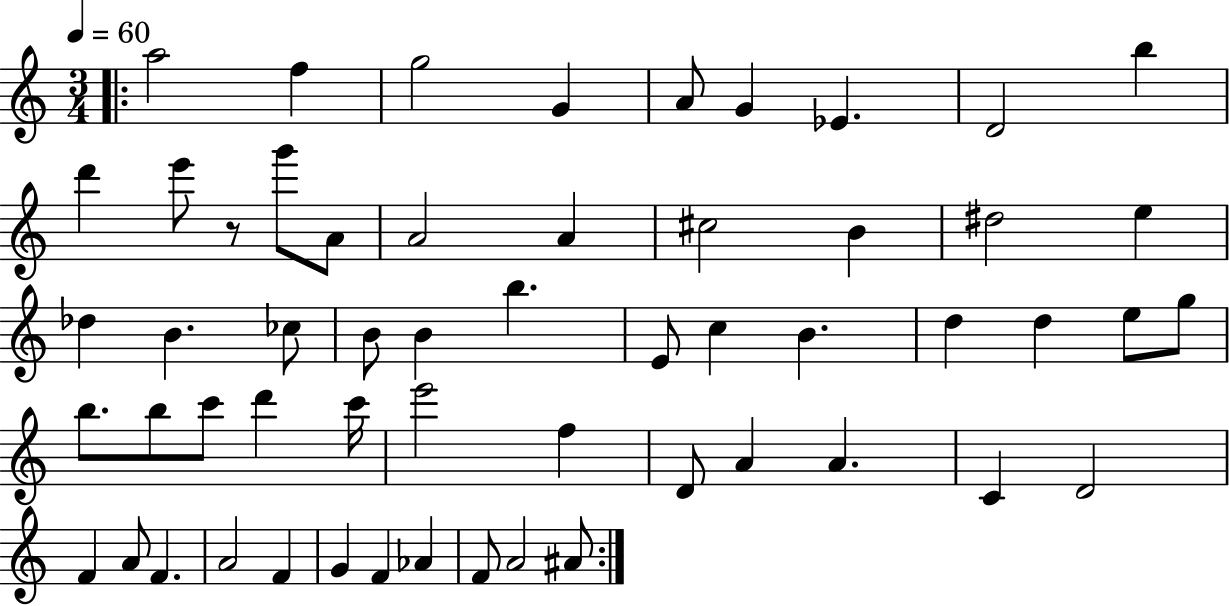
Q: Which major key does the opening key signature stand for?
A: C major